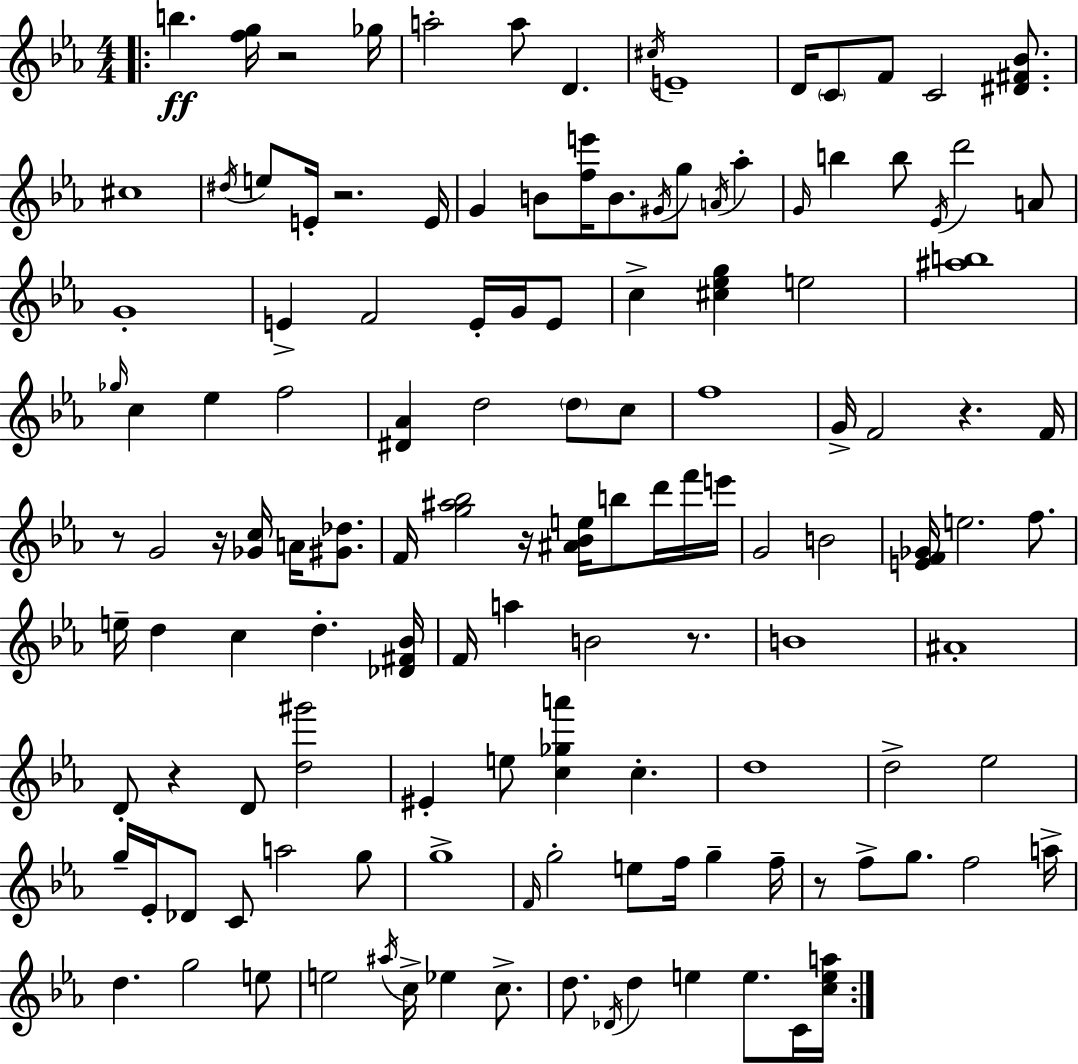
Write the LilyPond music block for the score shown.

{
  \clef treble
  \numericTimeSignature
  \time 4/4
  \key ees \major
  \repeat volta 2 { \bar ".|:" b''4.\ff <f'' g''>16 r2 ges''16 | a''2-. a''8 d'4. | \acciaccatura { cis''16 } e'1-- | d'16 \parenthesize c'8 f'8 c'2 <dis' fis' bes'>8. | \break cis''1 | \acciaccatura { dis''16 } e''8 e'16-. r2. e'16 | g'4 b'8 <f'' e'''>16 b'8. \acciaccatura { gis'16 } g''8 \acciaccatura { a'16 } aes''4-. | \grace { g'16 } b''4 b''8 \acciaccatura { ees'16 } d'''2 a'8 | \break g'1-. | e'4-> f'2 e'16-. g'16 e'8 | c''4-> <cis'' ees'' g''>4 e''2 | <ais'' b''>1 | \break \grace { ges''16 } c''4 ees''4 f''2 | <dis' aes'>4 d''2 \parenthesize d''8 c''8 | f''1 | g'16-> f'2 r4. f'16 | \break r8 g'2 r16 <ges' c''>16 a'16 <gis' des''>8. | f'16 <g'' ais'' bes''>2 r16 <ais' bes' e''>16 b''8 d'''16 f'''16 e'''16 | g'2 b'2 | <e' f' ges'>16 e''2. f''8. | \break e''16-- d''4 c''4 d''4.-. <des' fis' bes'>16 | f'16 a''4 b'2 r8. | b'1 | ais'1-. | \break d'8-. r4 d'8 <d'' gis'''>2 | eis'4-. e''8 <c'' ges'' a'''>4 c''4.-. | d''1 | d''2-> ees''2 | \break g''16-- ees'16-. des'8 c'8 a''2 g''8 | g''1-> | \grace { f'16 } g''2-. e''8 f''16 g''4-- f''16-- | r8 f''8-> g''8. f''2 a''16-> | \break d''4. g''2 e''8 | e''2 \acciaccatura { ais''16 } c''16-> ees''4 c''8.-> | d''8. \acciaccatura { des'16 } d''4 e''4 e''8. c'16 <c'' e'' a''>16 | }
}